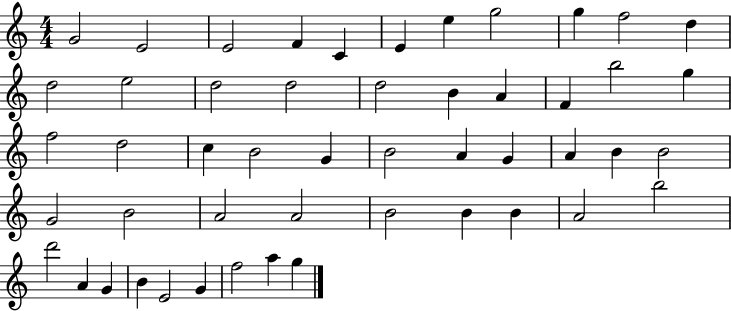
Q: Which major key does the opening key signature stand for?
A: C major